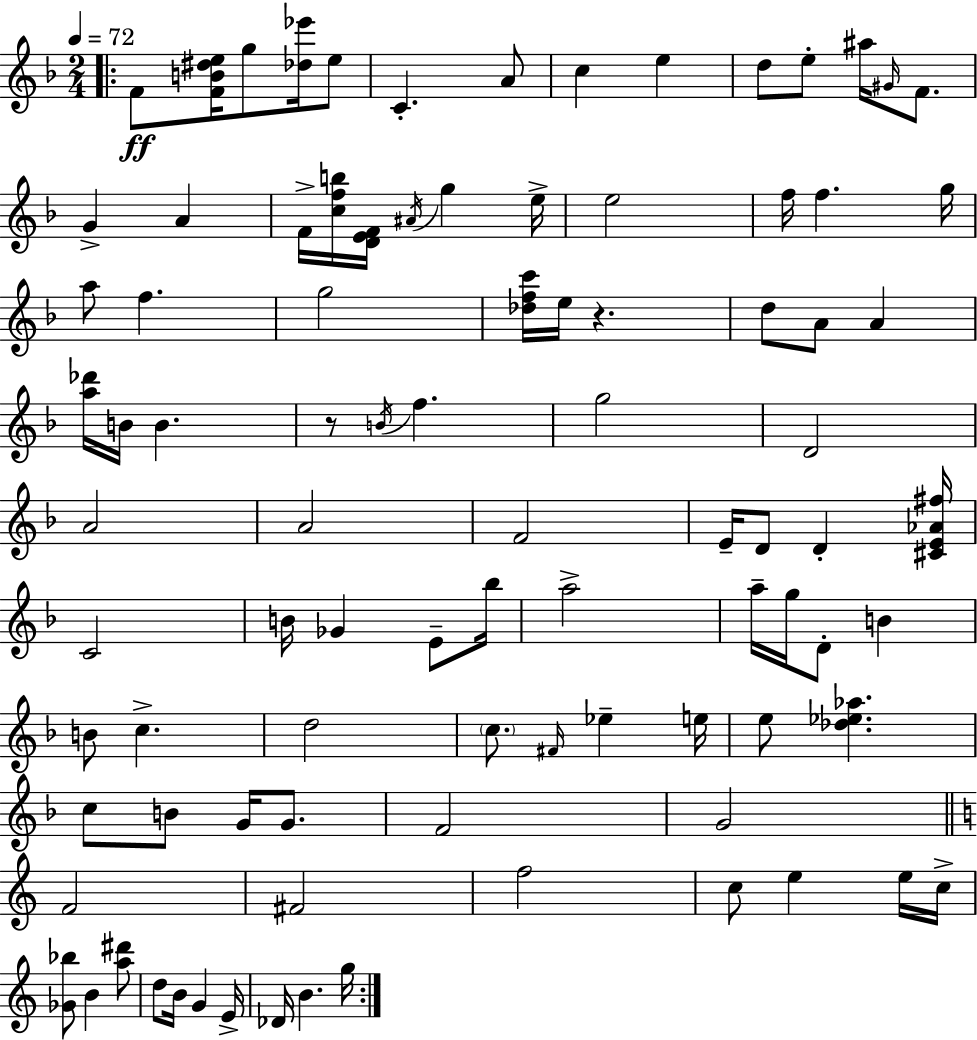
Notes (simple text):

F4/e [F4,B4,D#5,E5]/s G5/e [Db5,Eb6]/s E5/e C4/q. A4/e C5/q E5/q D5/e E5/e A#5/s {G#4/s} F4/e. G4/q A4/q F4/s [C5,F5,B5]/s [D4,E4,F4]/s {A#4/s} G5/q E5/s E5/h F5/s F5/q. G5/s A5/e F5/q. G5/h [Db5,F5,C6]/s E5/s R/q. D5/e A4/e A4/q [A5,Db6]/s B4/s B4/q. R/e {B4/s} F5/q. G5/h D4/h A4/h A4/h F4/h E4/s D4/e D4/q [C#4,E4,Ab4,F#5]/s C4/h B4/s Gb4/q E4/e Bb5/s A5/h A5/s G5/s D4/e B4/q B4/e C5/q. D5/h C5/e. {F#4/s} Eb5/q E5/s E5/e [Db5,Eb5,Ab5]/q. C5/e B4/e G4/s G4/e. F4/h G4/h F4/h F#4/h F5/h C5/e E5/q E5/s C5/s [Gb4,Bb5]/e B4/q [A5,D#6]/e D5/e B4/s G4/q E4/s Db4/s B4/q. G5/s